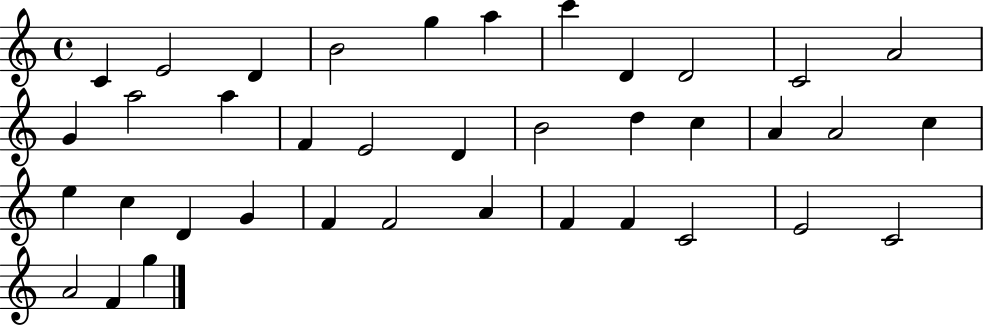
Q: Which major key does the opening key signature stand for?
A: C major